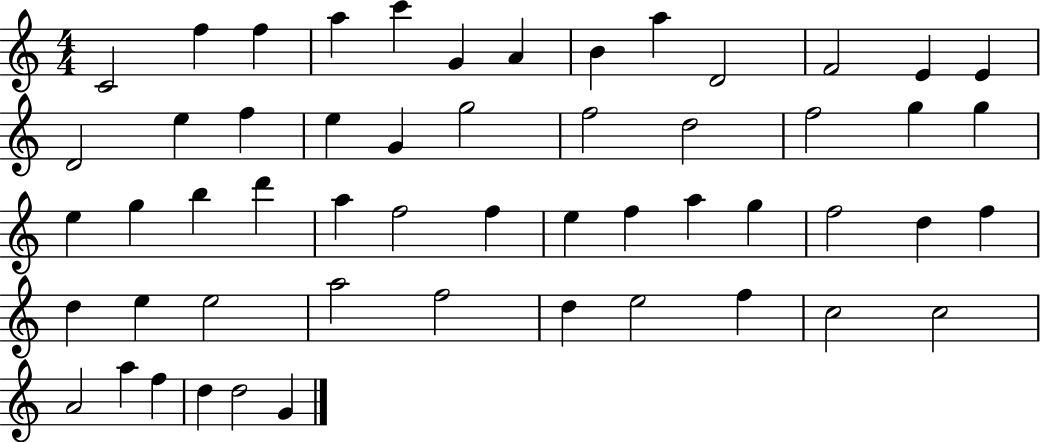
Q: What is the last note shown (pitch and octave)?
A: G4